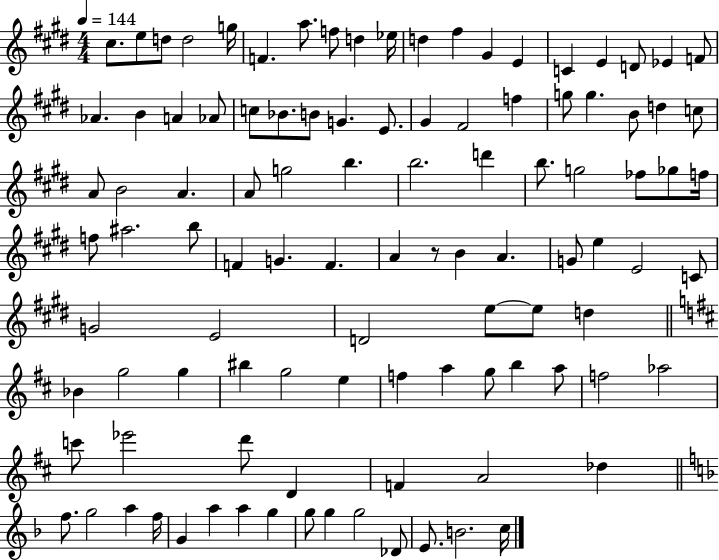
{
  \clef treble
  \numericTimeSignature
  \time 4/4
  \key e \major
  \tempo 4 = 144
  cis''8. e''8 d''8 d''2 g''16 | f'4. a''8. f''8 d''4 ees''16 | d''4 fis''4 gis'4 e'4 | c'4 e'4 d'8 ees'4 f'8 | \break aes'4. b'4 a'4 aes'8 | c''8 bes'8. b'8 g'4. e'8. | gis'4 fis'2 f''4 | g''8 g''4. b'8 d''4 c''8 | \break a'8 b'2 a'4. | a'8 g''2 b''4. | b''2. d'''4 | b''8. g''2 fes''8 ges''8 f''16 | \break f''8 ais''2. b''8 | f'4 g'4. f'4. | a'4 r8 b'4 a'4. | g'8 e''4 e'2 c'8 | \break g'2 e'2 | d'2 e''8~ e''8 d''4 | \bar "||" \break \key d \major bes'4 g''2 g''4 | bis''4 g''2 e''4 | f''4 a''4 g''8 b''4 a''8 | f''2 aes''2 | \break c'''8 ees'''2 d'''8 d'4 | f'4 a'2 des''4 | \bar "||" \break \key f \major f''8. g''2 a''4 f''16 | g'4 a''4 a''4 g''4 | g''8 g''4 g''2 des'8 | e'8. b'2. c''16 | \break \bar "|."
}